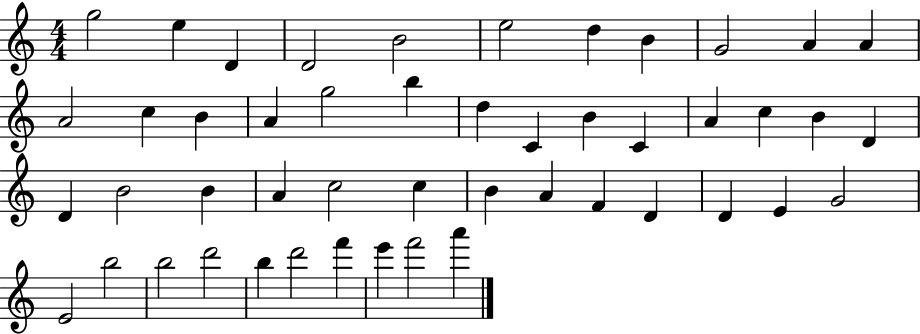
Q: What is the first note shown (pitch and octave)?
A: G5